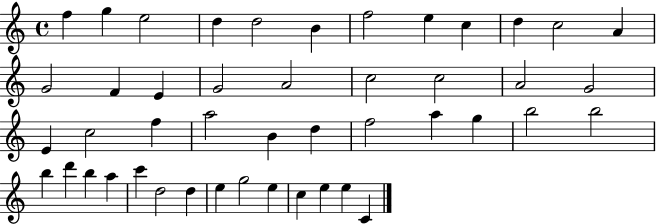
F5/q G5/q E5/h D5/q D5/h B4/q F5/h E5/q C5/q D5/q C5/h A4/q G4/h F4/q E4/q G4/h A4/h C5/h C5/h A4/h G4/h E4/q C5/h F5/q A5/h B4/q D5/q F5/h A5/q G5/q B5/h B5/h B5/q D6/q B5/q A5/q C6/q D5/h D5/q E5/q G5/h E5/q C5/q E5/q E5/q C4/q